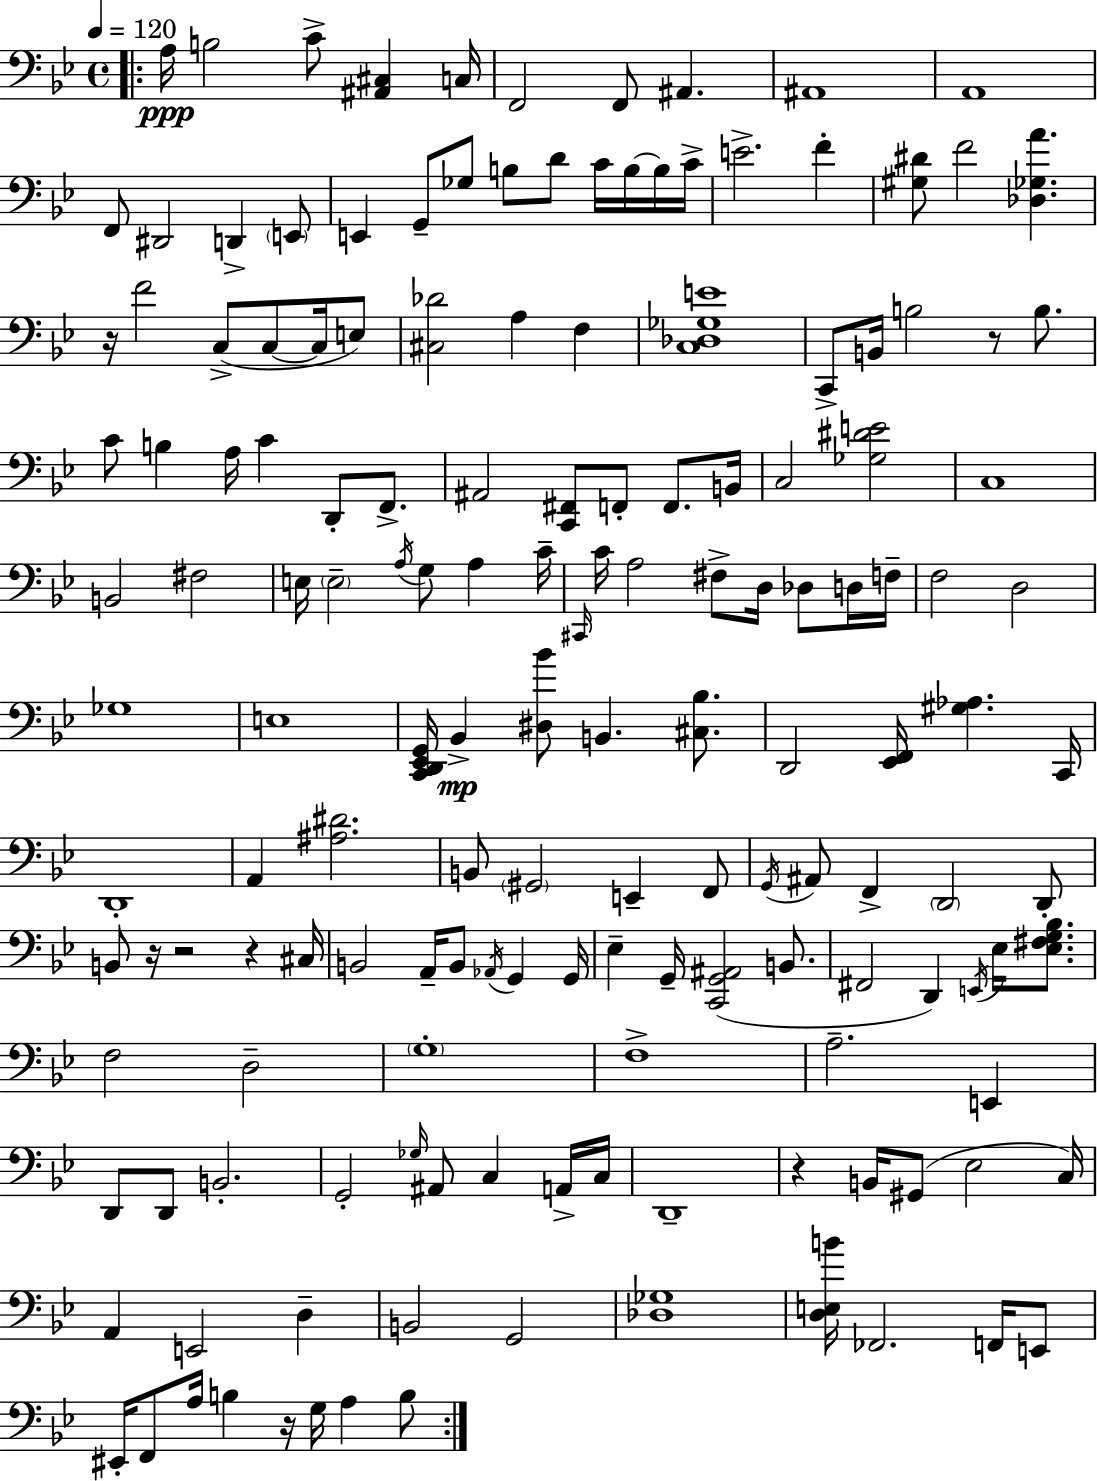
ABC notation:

X:1
T:
M:C
L:1/8
Q:1/4=120
K:Bb clef=bass
|: !ppp!A,/2 =B,4 !accent!C [^A,,^C,]2 =C,/2 | F,,4 F,, ^A,,3 | ^A,,8 | A,,8 |
F,, ^D,,4 !accent!=D,,2 =E,, | =E,,2 !tenuto!G,, _G, =B, D C/2 =B,/2- =B,/2 !accent!C/2 | !accent!=E6 .F2 | [^G,^D] F4 [_D,_G,A]3 |
z/2 F4 (!accent!C, C,- C,/2 =E,) | [^C,_D]4 A,2 F,2 | [C,_D,_G,=E]8 | !accent!C,, =B,,/2 =B,4 z =B,3/2 |
C =B,2 A,/2 C2 .D,, !accent!F,,3/2 | ^A,,4 [C,,^F,,] .=F,, =F,,3/2 =B,,/2 | C,4 [_G,^D=E]4 | C,8 |
=B,,4 ^F,4 | =E,/2 !tenuto!=E,4 {/A,/2} G, A,2 !tenuto!C/2 | {^C,,/2} =C/2 A,4 !accent!^F, D,/2 _D, =D,/2 !tenuto!=F,/2 | F,4 D,4 |
_G,8 | =E,8 | [C,,D,,E,,G,,]/2 !mp!!accent!B,,2 [^D,B] =B,,3 [^C,_B,]3/2 | D,,4 [E,,F,,]/2 [^G,_A,]3 C,,/2 |
.D,,8 | A,,2 [^A,^D]6 | =B,, ^G,,4 !tenuto!=E,,2 F,, | {/G,,/2} ^A,, !accent!F,,2 D,,4 .D,, |
=B,, z/2 z4 z2 ^C,/2 | =B,,4 !tenuto!A,,/2 =B,, {/_A,,/2} G,,2 G,,/2 | !tenuto!E,2 !tenuto!G,,/2 ([C,,G,,^A,,]4 =B,,3/2 | ^F,,4 D,,2) {/=E,,/2} _E,/2 [_E,^F,G,B,]3/2 |
F,4 !tenuto!D,4 | .G,8 | !accent!F,8 | !tenuto!A,6 =E,,2 |
D,, D,, .=B,,6 | .G,,4 {_G,/2} ^A,, C,2 !accent!=A,,/2 C,/2 | !tenuto!D,,8 | z2 =B,,/2 (^G,, E,4 C,/2) |
A,,2 =E,,4 !tenuto!D,2 | =B,,4 G,,4 | [_D,_G,]8 | [D,=E,=B]/2 _F,,6 =F,,/2 =E,, |
.^E,,/2 F,, A,/2 =B,2 z/2 G,/2 A,2 =B, :|